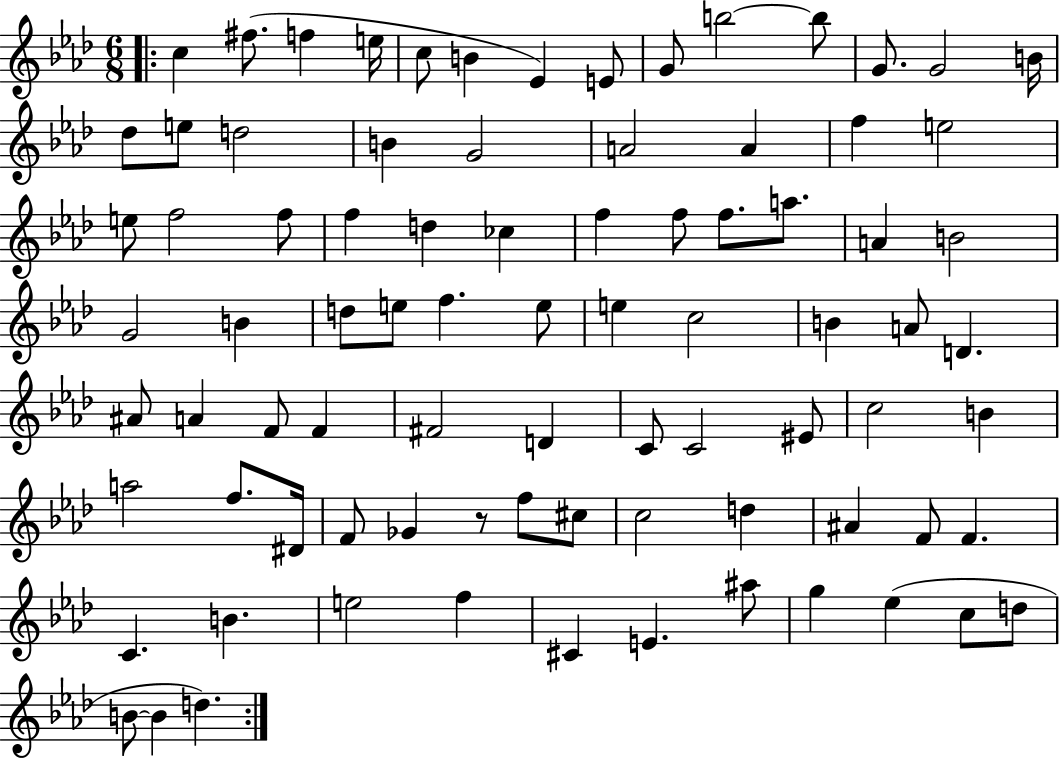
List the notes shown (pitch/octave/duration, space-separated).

C5/q F#5/e. F5/q E5/s C5/e B4/q Eb4/q E4/e G4/e B5/h B5/e G4/e. G4/h B4/s Db5/e E5/e D5/h B4/q G4/h A4/h A4/q F5/q E5/h E5/e F5/h F5/e F5/q D5/q Cb5/q F5/q F5/e F5/e. A5/e. A4/q B4/h G4/h B4/q D5/e E5/e F5/q. E5/e E5/q C5/h B4/q A4/e D4/q. A#4/e A4/q F4/e F4/q F#4/h D4/q C4/e C4/h E#4/e C5/h B4/q A5/h F5/e. D#4/s F4/e Gb4/q R/e F5/e C#5/e C5/h D5/q A#4/q F4/e F4/q. C4/q. B4/q. E5/h F5/q C#4/q E4/q. A#5/e G5/q Eb5/q C5/e D5/e B4/e B4/q D5/q.